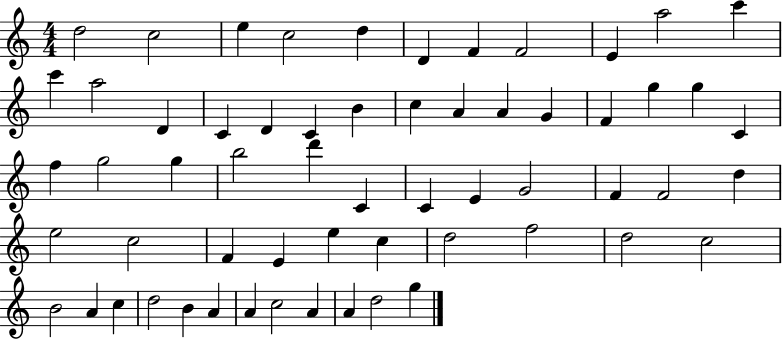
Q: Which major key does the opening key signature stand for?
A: C major